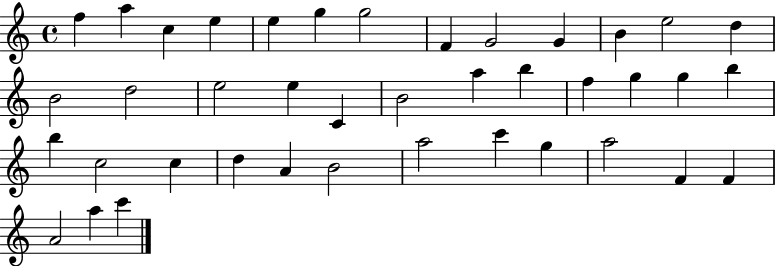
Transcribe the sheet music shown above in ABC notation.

X:1
T:
M:C
L:1/8
K:C
f2 a2 c2 e2 | e2 g2 g4 | F2 G4 G2 | B2 e4 d2 |
B4 d4 | e4 e2 C2 | B4 a2 b2 | f2 g2 g2 b2 |
b2 c4 c2 | d2 A2 B4 | a4 c'2 g2 | a4 F2 F2 |
A4 a2 c'2 |]